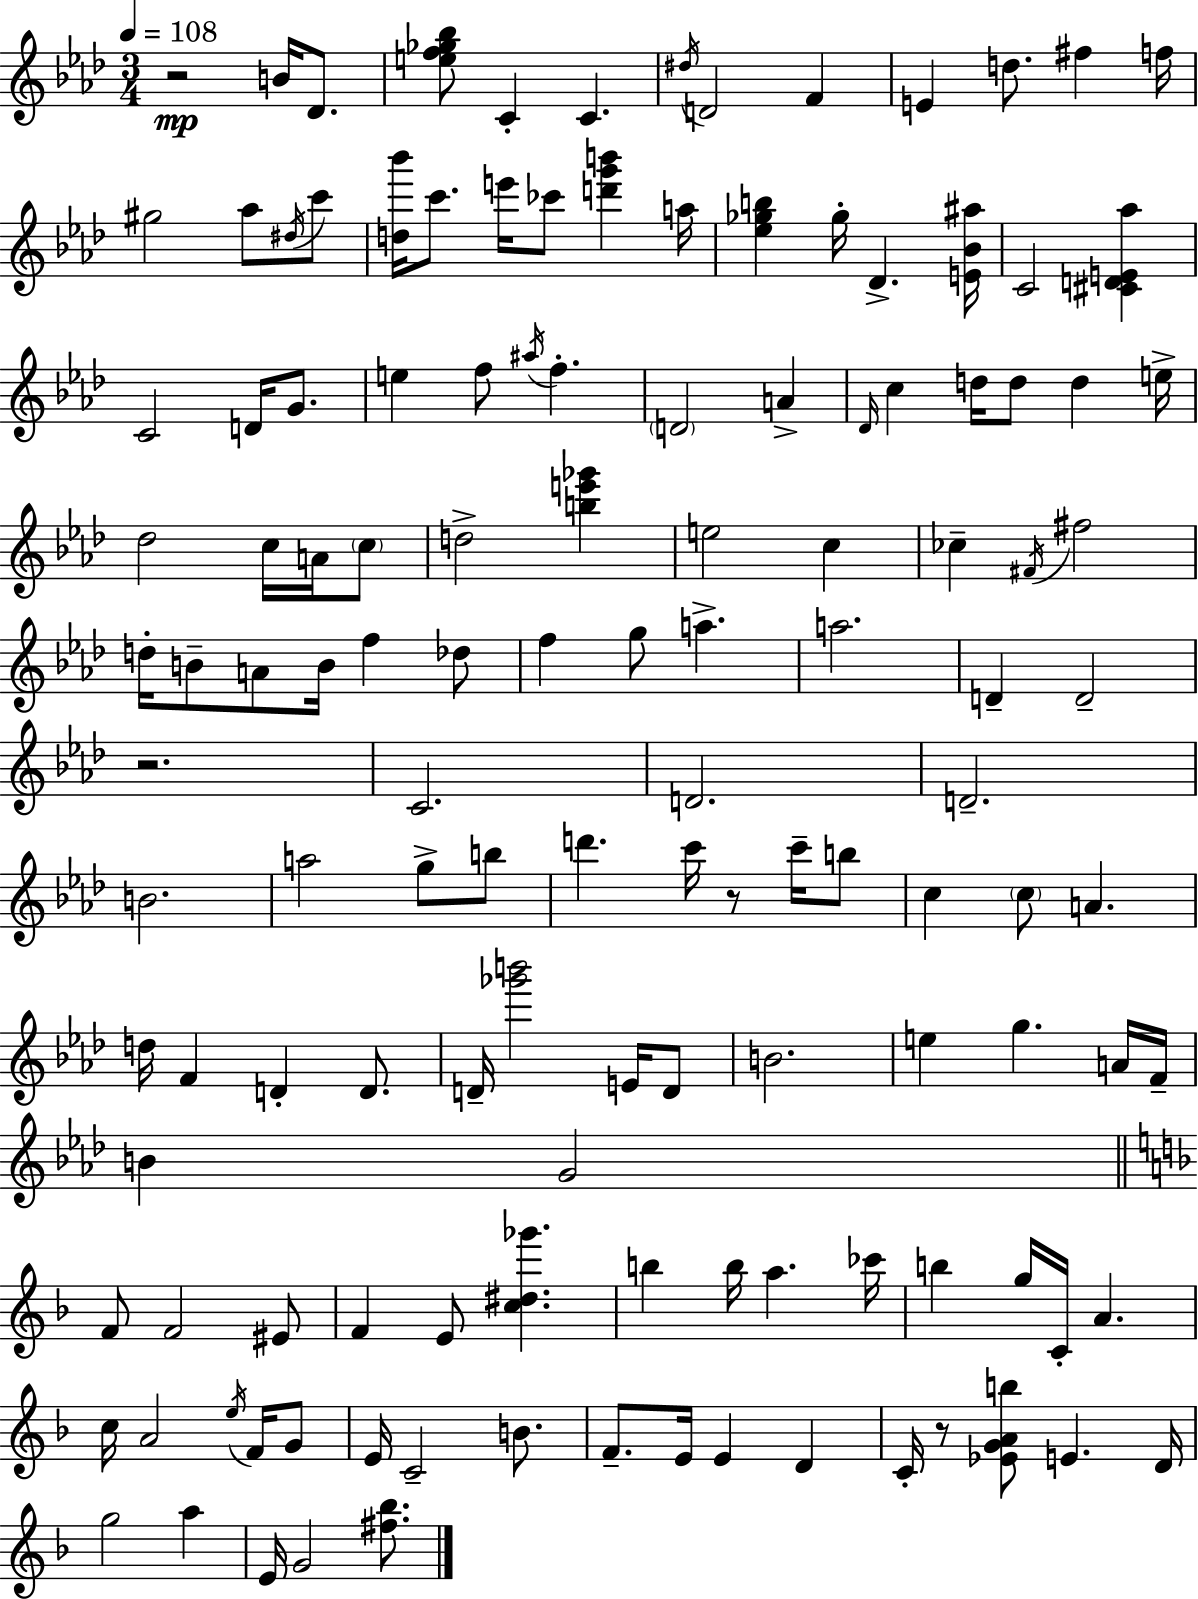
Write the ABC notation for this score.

X:1
T:
M:3/4
L:1/8
Q:1/4=108
K:Ab
!mp!z4 =B/2 D3/2 | [=ef_gb] .C2 C3 | {/^d/2} =D4 F2 | =E2 =d3/2 ^f2 =f/2 |
^g4 a {/^d/2} c' | [=db']/2 c'3/2 =e'/2 _c' [=d'g'=b']2 =a/2 | [e_g=b]2 ._g/2 !accent!D3 [=E_B^a]/2 | C4 [^C=D=Ea]2 |
C4 =D/2 G3/2 | =e2 f {/^a/2} .f3 | =D4 !accent!=A2 | {D/2} c2 =d/2 =d =d2 !accent!=e/2 |
d4 c/2 =A/2 c | !accent!=d4 [=b=e'_g']2 | =e4 c2 | !tenuto!_c2 {/^F/2} ^f4 |
.=d/2 !tenuto!=B =A =B/2 f2 _d | f2 g !accent!=a3 | =a6 | !tenuto!=D2 !tenuto!=D4 |
z6 | C6 | =D6 | !tenuto!=D6 |
=B6 | =a4 !accent!g =b | =d'3 c'/2 z !tenuto!c'/2 =b | c2 c =A3 |
=d/2 F2 .=D2 =D3/2 | !tenuto!=D/2 [_g'=b']4 =E/2 =D | =B6 | =e2 g3 =A/2 !tenuto!F/2 |
=B2 G4 ||
K:F
F F4 ^E | F2 E [c^d_g']3 | =b2 =b/2 a3 _c'/2 | =b2 g/2 .C/2 A3 |
c/2 A4 {/e/2} F/2 G | E/2 !tenuto!C4 =B3/2 | !tenuto!F3/2 E/2 E2 D2 | .C/2 z [_EGA=b] =E3 D/2 |
g4 a2 | E/2 G4 [^fb]3/2 |]